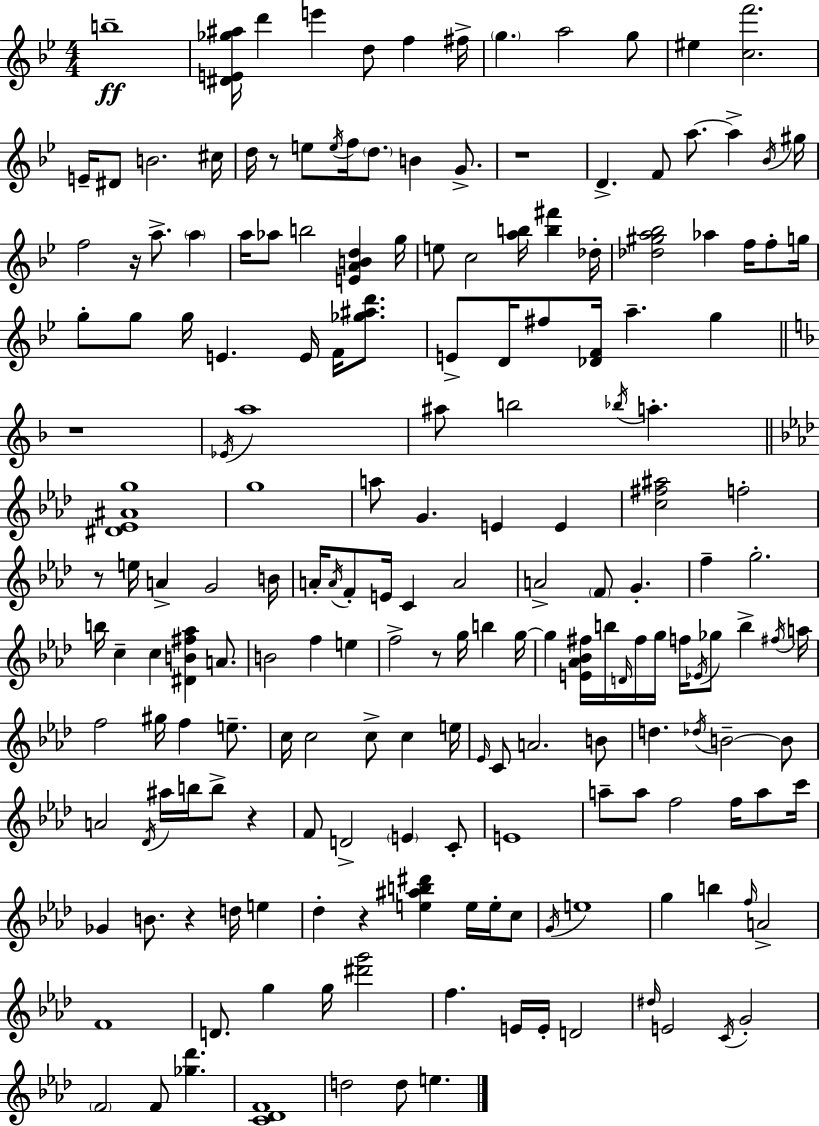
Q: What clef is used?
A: treble